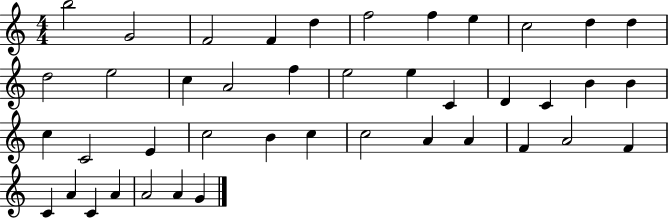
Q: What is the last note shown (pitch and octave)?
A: G4